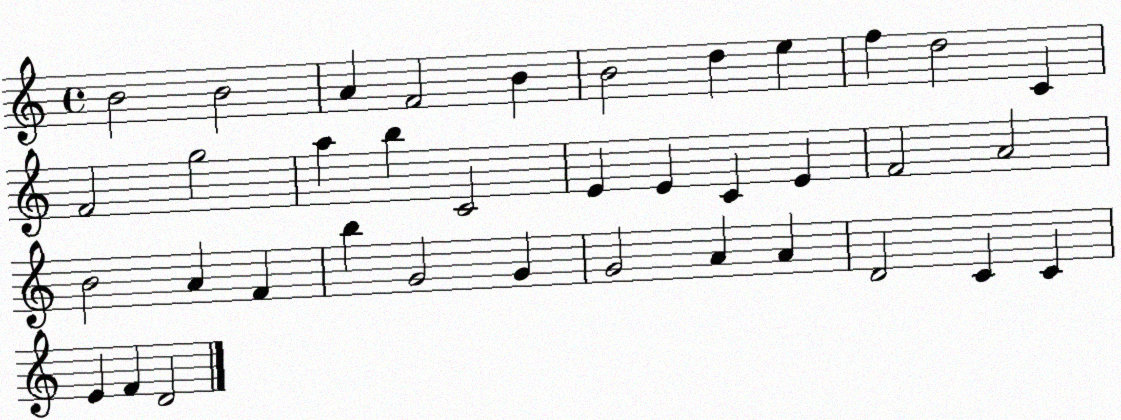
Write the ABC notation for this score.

X:1
T:
M:C
L:1/8
K:C
B4 B4 | A2 F4 B2 | B4 d2 e2 | f2 d4 C2 |
F4 g4 | a2 b2 C4 | E2 E2 C2 E2 | F4 A4 |
B4 A2 F2 | b2 G4 G2 | G4 A2 A2 | D4 C2 C2 |
E2 F2 D4 |]